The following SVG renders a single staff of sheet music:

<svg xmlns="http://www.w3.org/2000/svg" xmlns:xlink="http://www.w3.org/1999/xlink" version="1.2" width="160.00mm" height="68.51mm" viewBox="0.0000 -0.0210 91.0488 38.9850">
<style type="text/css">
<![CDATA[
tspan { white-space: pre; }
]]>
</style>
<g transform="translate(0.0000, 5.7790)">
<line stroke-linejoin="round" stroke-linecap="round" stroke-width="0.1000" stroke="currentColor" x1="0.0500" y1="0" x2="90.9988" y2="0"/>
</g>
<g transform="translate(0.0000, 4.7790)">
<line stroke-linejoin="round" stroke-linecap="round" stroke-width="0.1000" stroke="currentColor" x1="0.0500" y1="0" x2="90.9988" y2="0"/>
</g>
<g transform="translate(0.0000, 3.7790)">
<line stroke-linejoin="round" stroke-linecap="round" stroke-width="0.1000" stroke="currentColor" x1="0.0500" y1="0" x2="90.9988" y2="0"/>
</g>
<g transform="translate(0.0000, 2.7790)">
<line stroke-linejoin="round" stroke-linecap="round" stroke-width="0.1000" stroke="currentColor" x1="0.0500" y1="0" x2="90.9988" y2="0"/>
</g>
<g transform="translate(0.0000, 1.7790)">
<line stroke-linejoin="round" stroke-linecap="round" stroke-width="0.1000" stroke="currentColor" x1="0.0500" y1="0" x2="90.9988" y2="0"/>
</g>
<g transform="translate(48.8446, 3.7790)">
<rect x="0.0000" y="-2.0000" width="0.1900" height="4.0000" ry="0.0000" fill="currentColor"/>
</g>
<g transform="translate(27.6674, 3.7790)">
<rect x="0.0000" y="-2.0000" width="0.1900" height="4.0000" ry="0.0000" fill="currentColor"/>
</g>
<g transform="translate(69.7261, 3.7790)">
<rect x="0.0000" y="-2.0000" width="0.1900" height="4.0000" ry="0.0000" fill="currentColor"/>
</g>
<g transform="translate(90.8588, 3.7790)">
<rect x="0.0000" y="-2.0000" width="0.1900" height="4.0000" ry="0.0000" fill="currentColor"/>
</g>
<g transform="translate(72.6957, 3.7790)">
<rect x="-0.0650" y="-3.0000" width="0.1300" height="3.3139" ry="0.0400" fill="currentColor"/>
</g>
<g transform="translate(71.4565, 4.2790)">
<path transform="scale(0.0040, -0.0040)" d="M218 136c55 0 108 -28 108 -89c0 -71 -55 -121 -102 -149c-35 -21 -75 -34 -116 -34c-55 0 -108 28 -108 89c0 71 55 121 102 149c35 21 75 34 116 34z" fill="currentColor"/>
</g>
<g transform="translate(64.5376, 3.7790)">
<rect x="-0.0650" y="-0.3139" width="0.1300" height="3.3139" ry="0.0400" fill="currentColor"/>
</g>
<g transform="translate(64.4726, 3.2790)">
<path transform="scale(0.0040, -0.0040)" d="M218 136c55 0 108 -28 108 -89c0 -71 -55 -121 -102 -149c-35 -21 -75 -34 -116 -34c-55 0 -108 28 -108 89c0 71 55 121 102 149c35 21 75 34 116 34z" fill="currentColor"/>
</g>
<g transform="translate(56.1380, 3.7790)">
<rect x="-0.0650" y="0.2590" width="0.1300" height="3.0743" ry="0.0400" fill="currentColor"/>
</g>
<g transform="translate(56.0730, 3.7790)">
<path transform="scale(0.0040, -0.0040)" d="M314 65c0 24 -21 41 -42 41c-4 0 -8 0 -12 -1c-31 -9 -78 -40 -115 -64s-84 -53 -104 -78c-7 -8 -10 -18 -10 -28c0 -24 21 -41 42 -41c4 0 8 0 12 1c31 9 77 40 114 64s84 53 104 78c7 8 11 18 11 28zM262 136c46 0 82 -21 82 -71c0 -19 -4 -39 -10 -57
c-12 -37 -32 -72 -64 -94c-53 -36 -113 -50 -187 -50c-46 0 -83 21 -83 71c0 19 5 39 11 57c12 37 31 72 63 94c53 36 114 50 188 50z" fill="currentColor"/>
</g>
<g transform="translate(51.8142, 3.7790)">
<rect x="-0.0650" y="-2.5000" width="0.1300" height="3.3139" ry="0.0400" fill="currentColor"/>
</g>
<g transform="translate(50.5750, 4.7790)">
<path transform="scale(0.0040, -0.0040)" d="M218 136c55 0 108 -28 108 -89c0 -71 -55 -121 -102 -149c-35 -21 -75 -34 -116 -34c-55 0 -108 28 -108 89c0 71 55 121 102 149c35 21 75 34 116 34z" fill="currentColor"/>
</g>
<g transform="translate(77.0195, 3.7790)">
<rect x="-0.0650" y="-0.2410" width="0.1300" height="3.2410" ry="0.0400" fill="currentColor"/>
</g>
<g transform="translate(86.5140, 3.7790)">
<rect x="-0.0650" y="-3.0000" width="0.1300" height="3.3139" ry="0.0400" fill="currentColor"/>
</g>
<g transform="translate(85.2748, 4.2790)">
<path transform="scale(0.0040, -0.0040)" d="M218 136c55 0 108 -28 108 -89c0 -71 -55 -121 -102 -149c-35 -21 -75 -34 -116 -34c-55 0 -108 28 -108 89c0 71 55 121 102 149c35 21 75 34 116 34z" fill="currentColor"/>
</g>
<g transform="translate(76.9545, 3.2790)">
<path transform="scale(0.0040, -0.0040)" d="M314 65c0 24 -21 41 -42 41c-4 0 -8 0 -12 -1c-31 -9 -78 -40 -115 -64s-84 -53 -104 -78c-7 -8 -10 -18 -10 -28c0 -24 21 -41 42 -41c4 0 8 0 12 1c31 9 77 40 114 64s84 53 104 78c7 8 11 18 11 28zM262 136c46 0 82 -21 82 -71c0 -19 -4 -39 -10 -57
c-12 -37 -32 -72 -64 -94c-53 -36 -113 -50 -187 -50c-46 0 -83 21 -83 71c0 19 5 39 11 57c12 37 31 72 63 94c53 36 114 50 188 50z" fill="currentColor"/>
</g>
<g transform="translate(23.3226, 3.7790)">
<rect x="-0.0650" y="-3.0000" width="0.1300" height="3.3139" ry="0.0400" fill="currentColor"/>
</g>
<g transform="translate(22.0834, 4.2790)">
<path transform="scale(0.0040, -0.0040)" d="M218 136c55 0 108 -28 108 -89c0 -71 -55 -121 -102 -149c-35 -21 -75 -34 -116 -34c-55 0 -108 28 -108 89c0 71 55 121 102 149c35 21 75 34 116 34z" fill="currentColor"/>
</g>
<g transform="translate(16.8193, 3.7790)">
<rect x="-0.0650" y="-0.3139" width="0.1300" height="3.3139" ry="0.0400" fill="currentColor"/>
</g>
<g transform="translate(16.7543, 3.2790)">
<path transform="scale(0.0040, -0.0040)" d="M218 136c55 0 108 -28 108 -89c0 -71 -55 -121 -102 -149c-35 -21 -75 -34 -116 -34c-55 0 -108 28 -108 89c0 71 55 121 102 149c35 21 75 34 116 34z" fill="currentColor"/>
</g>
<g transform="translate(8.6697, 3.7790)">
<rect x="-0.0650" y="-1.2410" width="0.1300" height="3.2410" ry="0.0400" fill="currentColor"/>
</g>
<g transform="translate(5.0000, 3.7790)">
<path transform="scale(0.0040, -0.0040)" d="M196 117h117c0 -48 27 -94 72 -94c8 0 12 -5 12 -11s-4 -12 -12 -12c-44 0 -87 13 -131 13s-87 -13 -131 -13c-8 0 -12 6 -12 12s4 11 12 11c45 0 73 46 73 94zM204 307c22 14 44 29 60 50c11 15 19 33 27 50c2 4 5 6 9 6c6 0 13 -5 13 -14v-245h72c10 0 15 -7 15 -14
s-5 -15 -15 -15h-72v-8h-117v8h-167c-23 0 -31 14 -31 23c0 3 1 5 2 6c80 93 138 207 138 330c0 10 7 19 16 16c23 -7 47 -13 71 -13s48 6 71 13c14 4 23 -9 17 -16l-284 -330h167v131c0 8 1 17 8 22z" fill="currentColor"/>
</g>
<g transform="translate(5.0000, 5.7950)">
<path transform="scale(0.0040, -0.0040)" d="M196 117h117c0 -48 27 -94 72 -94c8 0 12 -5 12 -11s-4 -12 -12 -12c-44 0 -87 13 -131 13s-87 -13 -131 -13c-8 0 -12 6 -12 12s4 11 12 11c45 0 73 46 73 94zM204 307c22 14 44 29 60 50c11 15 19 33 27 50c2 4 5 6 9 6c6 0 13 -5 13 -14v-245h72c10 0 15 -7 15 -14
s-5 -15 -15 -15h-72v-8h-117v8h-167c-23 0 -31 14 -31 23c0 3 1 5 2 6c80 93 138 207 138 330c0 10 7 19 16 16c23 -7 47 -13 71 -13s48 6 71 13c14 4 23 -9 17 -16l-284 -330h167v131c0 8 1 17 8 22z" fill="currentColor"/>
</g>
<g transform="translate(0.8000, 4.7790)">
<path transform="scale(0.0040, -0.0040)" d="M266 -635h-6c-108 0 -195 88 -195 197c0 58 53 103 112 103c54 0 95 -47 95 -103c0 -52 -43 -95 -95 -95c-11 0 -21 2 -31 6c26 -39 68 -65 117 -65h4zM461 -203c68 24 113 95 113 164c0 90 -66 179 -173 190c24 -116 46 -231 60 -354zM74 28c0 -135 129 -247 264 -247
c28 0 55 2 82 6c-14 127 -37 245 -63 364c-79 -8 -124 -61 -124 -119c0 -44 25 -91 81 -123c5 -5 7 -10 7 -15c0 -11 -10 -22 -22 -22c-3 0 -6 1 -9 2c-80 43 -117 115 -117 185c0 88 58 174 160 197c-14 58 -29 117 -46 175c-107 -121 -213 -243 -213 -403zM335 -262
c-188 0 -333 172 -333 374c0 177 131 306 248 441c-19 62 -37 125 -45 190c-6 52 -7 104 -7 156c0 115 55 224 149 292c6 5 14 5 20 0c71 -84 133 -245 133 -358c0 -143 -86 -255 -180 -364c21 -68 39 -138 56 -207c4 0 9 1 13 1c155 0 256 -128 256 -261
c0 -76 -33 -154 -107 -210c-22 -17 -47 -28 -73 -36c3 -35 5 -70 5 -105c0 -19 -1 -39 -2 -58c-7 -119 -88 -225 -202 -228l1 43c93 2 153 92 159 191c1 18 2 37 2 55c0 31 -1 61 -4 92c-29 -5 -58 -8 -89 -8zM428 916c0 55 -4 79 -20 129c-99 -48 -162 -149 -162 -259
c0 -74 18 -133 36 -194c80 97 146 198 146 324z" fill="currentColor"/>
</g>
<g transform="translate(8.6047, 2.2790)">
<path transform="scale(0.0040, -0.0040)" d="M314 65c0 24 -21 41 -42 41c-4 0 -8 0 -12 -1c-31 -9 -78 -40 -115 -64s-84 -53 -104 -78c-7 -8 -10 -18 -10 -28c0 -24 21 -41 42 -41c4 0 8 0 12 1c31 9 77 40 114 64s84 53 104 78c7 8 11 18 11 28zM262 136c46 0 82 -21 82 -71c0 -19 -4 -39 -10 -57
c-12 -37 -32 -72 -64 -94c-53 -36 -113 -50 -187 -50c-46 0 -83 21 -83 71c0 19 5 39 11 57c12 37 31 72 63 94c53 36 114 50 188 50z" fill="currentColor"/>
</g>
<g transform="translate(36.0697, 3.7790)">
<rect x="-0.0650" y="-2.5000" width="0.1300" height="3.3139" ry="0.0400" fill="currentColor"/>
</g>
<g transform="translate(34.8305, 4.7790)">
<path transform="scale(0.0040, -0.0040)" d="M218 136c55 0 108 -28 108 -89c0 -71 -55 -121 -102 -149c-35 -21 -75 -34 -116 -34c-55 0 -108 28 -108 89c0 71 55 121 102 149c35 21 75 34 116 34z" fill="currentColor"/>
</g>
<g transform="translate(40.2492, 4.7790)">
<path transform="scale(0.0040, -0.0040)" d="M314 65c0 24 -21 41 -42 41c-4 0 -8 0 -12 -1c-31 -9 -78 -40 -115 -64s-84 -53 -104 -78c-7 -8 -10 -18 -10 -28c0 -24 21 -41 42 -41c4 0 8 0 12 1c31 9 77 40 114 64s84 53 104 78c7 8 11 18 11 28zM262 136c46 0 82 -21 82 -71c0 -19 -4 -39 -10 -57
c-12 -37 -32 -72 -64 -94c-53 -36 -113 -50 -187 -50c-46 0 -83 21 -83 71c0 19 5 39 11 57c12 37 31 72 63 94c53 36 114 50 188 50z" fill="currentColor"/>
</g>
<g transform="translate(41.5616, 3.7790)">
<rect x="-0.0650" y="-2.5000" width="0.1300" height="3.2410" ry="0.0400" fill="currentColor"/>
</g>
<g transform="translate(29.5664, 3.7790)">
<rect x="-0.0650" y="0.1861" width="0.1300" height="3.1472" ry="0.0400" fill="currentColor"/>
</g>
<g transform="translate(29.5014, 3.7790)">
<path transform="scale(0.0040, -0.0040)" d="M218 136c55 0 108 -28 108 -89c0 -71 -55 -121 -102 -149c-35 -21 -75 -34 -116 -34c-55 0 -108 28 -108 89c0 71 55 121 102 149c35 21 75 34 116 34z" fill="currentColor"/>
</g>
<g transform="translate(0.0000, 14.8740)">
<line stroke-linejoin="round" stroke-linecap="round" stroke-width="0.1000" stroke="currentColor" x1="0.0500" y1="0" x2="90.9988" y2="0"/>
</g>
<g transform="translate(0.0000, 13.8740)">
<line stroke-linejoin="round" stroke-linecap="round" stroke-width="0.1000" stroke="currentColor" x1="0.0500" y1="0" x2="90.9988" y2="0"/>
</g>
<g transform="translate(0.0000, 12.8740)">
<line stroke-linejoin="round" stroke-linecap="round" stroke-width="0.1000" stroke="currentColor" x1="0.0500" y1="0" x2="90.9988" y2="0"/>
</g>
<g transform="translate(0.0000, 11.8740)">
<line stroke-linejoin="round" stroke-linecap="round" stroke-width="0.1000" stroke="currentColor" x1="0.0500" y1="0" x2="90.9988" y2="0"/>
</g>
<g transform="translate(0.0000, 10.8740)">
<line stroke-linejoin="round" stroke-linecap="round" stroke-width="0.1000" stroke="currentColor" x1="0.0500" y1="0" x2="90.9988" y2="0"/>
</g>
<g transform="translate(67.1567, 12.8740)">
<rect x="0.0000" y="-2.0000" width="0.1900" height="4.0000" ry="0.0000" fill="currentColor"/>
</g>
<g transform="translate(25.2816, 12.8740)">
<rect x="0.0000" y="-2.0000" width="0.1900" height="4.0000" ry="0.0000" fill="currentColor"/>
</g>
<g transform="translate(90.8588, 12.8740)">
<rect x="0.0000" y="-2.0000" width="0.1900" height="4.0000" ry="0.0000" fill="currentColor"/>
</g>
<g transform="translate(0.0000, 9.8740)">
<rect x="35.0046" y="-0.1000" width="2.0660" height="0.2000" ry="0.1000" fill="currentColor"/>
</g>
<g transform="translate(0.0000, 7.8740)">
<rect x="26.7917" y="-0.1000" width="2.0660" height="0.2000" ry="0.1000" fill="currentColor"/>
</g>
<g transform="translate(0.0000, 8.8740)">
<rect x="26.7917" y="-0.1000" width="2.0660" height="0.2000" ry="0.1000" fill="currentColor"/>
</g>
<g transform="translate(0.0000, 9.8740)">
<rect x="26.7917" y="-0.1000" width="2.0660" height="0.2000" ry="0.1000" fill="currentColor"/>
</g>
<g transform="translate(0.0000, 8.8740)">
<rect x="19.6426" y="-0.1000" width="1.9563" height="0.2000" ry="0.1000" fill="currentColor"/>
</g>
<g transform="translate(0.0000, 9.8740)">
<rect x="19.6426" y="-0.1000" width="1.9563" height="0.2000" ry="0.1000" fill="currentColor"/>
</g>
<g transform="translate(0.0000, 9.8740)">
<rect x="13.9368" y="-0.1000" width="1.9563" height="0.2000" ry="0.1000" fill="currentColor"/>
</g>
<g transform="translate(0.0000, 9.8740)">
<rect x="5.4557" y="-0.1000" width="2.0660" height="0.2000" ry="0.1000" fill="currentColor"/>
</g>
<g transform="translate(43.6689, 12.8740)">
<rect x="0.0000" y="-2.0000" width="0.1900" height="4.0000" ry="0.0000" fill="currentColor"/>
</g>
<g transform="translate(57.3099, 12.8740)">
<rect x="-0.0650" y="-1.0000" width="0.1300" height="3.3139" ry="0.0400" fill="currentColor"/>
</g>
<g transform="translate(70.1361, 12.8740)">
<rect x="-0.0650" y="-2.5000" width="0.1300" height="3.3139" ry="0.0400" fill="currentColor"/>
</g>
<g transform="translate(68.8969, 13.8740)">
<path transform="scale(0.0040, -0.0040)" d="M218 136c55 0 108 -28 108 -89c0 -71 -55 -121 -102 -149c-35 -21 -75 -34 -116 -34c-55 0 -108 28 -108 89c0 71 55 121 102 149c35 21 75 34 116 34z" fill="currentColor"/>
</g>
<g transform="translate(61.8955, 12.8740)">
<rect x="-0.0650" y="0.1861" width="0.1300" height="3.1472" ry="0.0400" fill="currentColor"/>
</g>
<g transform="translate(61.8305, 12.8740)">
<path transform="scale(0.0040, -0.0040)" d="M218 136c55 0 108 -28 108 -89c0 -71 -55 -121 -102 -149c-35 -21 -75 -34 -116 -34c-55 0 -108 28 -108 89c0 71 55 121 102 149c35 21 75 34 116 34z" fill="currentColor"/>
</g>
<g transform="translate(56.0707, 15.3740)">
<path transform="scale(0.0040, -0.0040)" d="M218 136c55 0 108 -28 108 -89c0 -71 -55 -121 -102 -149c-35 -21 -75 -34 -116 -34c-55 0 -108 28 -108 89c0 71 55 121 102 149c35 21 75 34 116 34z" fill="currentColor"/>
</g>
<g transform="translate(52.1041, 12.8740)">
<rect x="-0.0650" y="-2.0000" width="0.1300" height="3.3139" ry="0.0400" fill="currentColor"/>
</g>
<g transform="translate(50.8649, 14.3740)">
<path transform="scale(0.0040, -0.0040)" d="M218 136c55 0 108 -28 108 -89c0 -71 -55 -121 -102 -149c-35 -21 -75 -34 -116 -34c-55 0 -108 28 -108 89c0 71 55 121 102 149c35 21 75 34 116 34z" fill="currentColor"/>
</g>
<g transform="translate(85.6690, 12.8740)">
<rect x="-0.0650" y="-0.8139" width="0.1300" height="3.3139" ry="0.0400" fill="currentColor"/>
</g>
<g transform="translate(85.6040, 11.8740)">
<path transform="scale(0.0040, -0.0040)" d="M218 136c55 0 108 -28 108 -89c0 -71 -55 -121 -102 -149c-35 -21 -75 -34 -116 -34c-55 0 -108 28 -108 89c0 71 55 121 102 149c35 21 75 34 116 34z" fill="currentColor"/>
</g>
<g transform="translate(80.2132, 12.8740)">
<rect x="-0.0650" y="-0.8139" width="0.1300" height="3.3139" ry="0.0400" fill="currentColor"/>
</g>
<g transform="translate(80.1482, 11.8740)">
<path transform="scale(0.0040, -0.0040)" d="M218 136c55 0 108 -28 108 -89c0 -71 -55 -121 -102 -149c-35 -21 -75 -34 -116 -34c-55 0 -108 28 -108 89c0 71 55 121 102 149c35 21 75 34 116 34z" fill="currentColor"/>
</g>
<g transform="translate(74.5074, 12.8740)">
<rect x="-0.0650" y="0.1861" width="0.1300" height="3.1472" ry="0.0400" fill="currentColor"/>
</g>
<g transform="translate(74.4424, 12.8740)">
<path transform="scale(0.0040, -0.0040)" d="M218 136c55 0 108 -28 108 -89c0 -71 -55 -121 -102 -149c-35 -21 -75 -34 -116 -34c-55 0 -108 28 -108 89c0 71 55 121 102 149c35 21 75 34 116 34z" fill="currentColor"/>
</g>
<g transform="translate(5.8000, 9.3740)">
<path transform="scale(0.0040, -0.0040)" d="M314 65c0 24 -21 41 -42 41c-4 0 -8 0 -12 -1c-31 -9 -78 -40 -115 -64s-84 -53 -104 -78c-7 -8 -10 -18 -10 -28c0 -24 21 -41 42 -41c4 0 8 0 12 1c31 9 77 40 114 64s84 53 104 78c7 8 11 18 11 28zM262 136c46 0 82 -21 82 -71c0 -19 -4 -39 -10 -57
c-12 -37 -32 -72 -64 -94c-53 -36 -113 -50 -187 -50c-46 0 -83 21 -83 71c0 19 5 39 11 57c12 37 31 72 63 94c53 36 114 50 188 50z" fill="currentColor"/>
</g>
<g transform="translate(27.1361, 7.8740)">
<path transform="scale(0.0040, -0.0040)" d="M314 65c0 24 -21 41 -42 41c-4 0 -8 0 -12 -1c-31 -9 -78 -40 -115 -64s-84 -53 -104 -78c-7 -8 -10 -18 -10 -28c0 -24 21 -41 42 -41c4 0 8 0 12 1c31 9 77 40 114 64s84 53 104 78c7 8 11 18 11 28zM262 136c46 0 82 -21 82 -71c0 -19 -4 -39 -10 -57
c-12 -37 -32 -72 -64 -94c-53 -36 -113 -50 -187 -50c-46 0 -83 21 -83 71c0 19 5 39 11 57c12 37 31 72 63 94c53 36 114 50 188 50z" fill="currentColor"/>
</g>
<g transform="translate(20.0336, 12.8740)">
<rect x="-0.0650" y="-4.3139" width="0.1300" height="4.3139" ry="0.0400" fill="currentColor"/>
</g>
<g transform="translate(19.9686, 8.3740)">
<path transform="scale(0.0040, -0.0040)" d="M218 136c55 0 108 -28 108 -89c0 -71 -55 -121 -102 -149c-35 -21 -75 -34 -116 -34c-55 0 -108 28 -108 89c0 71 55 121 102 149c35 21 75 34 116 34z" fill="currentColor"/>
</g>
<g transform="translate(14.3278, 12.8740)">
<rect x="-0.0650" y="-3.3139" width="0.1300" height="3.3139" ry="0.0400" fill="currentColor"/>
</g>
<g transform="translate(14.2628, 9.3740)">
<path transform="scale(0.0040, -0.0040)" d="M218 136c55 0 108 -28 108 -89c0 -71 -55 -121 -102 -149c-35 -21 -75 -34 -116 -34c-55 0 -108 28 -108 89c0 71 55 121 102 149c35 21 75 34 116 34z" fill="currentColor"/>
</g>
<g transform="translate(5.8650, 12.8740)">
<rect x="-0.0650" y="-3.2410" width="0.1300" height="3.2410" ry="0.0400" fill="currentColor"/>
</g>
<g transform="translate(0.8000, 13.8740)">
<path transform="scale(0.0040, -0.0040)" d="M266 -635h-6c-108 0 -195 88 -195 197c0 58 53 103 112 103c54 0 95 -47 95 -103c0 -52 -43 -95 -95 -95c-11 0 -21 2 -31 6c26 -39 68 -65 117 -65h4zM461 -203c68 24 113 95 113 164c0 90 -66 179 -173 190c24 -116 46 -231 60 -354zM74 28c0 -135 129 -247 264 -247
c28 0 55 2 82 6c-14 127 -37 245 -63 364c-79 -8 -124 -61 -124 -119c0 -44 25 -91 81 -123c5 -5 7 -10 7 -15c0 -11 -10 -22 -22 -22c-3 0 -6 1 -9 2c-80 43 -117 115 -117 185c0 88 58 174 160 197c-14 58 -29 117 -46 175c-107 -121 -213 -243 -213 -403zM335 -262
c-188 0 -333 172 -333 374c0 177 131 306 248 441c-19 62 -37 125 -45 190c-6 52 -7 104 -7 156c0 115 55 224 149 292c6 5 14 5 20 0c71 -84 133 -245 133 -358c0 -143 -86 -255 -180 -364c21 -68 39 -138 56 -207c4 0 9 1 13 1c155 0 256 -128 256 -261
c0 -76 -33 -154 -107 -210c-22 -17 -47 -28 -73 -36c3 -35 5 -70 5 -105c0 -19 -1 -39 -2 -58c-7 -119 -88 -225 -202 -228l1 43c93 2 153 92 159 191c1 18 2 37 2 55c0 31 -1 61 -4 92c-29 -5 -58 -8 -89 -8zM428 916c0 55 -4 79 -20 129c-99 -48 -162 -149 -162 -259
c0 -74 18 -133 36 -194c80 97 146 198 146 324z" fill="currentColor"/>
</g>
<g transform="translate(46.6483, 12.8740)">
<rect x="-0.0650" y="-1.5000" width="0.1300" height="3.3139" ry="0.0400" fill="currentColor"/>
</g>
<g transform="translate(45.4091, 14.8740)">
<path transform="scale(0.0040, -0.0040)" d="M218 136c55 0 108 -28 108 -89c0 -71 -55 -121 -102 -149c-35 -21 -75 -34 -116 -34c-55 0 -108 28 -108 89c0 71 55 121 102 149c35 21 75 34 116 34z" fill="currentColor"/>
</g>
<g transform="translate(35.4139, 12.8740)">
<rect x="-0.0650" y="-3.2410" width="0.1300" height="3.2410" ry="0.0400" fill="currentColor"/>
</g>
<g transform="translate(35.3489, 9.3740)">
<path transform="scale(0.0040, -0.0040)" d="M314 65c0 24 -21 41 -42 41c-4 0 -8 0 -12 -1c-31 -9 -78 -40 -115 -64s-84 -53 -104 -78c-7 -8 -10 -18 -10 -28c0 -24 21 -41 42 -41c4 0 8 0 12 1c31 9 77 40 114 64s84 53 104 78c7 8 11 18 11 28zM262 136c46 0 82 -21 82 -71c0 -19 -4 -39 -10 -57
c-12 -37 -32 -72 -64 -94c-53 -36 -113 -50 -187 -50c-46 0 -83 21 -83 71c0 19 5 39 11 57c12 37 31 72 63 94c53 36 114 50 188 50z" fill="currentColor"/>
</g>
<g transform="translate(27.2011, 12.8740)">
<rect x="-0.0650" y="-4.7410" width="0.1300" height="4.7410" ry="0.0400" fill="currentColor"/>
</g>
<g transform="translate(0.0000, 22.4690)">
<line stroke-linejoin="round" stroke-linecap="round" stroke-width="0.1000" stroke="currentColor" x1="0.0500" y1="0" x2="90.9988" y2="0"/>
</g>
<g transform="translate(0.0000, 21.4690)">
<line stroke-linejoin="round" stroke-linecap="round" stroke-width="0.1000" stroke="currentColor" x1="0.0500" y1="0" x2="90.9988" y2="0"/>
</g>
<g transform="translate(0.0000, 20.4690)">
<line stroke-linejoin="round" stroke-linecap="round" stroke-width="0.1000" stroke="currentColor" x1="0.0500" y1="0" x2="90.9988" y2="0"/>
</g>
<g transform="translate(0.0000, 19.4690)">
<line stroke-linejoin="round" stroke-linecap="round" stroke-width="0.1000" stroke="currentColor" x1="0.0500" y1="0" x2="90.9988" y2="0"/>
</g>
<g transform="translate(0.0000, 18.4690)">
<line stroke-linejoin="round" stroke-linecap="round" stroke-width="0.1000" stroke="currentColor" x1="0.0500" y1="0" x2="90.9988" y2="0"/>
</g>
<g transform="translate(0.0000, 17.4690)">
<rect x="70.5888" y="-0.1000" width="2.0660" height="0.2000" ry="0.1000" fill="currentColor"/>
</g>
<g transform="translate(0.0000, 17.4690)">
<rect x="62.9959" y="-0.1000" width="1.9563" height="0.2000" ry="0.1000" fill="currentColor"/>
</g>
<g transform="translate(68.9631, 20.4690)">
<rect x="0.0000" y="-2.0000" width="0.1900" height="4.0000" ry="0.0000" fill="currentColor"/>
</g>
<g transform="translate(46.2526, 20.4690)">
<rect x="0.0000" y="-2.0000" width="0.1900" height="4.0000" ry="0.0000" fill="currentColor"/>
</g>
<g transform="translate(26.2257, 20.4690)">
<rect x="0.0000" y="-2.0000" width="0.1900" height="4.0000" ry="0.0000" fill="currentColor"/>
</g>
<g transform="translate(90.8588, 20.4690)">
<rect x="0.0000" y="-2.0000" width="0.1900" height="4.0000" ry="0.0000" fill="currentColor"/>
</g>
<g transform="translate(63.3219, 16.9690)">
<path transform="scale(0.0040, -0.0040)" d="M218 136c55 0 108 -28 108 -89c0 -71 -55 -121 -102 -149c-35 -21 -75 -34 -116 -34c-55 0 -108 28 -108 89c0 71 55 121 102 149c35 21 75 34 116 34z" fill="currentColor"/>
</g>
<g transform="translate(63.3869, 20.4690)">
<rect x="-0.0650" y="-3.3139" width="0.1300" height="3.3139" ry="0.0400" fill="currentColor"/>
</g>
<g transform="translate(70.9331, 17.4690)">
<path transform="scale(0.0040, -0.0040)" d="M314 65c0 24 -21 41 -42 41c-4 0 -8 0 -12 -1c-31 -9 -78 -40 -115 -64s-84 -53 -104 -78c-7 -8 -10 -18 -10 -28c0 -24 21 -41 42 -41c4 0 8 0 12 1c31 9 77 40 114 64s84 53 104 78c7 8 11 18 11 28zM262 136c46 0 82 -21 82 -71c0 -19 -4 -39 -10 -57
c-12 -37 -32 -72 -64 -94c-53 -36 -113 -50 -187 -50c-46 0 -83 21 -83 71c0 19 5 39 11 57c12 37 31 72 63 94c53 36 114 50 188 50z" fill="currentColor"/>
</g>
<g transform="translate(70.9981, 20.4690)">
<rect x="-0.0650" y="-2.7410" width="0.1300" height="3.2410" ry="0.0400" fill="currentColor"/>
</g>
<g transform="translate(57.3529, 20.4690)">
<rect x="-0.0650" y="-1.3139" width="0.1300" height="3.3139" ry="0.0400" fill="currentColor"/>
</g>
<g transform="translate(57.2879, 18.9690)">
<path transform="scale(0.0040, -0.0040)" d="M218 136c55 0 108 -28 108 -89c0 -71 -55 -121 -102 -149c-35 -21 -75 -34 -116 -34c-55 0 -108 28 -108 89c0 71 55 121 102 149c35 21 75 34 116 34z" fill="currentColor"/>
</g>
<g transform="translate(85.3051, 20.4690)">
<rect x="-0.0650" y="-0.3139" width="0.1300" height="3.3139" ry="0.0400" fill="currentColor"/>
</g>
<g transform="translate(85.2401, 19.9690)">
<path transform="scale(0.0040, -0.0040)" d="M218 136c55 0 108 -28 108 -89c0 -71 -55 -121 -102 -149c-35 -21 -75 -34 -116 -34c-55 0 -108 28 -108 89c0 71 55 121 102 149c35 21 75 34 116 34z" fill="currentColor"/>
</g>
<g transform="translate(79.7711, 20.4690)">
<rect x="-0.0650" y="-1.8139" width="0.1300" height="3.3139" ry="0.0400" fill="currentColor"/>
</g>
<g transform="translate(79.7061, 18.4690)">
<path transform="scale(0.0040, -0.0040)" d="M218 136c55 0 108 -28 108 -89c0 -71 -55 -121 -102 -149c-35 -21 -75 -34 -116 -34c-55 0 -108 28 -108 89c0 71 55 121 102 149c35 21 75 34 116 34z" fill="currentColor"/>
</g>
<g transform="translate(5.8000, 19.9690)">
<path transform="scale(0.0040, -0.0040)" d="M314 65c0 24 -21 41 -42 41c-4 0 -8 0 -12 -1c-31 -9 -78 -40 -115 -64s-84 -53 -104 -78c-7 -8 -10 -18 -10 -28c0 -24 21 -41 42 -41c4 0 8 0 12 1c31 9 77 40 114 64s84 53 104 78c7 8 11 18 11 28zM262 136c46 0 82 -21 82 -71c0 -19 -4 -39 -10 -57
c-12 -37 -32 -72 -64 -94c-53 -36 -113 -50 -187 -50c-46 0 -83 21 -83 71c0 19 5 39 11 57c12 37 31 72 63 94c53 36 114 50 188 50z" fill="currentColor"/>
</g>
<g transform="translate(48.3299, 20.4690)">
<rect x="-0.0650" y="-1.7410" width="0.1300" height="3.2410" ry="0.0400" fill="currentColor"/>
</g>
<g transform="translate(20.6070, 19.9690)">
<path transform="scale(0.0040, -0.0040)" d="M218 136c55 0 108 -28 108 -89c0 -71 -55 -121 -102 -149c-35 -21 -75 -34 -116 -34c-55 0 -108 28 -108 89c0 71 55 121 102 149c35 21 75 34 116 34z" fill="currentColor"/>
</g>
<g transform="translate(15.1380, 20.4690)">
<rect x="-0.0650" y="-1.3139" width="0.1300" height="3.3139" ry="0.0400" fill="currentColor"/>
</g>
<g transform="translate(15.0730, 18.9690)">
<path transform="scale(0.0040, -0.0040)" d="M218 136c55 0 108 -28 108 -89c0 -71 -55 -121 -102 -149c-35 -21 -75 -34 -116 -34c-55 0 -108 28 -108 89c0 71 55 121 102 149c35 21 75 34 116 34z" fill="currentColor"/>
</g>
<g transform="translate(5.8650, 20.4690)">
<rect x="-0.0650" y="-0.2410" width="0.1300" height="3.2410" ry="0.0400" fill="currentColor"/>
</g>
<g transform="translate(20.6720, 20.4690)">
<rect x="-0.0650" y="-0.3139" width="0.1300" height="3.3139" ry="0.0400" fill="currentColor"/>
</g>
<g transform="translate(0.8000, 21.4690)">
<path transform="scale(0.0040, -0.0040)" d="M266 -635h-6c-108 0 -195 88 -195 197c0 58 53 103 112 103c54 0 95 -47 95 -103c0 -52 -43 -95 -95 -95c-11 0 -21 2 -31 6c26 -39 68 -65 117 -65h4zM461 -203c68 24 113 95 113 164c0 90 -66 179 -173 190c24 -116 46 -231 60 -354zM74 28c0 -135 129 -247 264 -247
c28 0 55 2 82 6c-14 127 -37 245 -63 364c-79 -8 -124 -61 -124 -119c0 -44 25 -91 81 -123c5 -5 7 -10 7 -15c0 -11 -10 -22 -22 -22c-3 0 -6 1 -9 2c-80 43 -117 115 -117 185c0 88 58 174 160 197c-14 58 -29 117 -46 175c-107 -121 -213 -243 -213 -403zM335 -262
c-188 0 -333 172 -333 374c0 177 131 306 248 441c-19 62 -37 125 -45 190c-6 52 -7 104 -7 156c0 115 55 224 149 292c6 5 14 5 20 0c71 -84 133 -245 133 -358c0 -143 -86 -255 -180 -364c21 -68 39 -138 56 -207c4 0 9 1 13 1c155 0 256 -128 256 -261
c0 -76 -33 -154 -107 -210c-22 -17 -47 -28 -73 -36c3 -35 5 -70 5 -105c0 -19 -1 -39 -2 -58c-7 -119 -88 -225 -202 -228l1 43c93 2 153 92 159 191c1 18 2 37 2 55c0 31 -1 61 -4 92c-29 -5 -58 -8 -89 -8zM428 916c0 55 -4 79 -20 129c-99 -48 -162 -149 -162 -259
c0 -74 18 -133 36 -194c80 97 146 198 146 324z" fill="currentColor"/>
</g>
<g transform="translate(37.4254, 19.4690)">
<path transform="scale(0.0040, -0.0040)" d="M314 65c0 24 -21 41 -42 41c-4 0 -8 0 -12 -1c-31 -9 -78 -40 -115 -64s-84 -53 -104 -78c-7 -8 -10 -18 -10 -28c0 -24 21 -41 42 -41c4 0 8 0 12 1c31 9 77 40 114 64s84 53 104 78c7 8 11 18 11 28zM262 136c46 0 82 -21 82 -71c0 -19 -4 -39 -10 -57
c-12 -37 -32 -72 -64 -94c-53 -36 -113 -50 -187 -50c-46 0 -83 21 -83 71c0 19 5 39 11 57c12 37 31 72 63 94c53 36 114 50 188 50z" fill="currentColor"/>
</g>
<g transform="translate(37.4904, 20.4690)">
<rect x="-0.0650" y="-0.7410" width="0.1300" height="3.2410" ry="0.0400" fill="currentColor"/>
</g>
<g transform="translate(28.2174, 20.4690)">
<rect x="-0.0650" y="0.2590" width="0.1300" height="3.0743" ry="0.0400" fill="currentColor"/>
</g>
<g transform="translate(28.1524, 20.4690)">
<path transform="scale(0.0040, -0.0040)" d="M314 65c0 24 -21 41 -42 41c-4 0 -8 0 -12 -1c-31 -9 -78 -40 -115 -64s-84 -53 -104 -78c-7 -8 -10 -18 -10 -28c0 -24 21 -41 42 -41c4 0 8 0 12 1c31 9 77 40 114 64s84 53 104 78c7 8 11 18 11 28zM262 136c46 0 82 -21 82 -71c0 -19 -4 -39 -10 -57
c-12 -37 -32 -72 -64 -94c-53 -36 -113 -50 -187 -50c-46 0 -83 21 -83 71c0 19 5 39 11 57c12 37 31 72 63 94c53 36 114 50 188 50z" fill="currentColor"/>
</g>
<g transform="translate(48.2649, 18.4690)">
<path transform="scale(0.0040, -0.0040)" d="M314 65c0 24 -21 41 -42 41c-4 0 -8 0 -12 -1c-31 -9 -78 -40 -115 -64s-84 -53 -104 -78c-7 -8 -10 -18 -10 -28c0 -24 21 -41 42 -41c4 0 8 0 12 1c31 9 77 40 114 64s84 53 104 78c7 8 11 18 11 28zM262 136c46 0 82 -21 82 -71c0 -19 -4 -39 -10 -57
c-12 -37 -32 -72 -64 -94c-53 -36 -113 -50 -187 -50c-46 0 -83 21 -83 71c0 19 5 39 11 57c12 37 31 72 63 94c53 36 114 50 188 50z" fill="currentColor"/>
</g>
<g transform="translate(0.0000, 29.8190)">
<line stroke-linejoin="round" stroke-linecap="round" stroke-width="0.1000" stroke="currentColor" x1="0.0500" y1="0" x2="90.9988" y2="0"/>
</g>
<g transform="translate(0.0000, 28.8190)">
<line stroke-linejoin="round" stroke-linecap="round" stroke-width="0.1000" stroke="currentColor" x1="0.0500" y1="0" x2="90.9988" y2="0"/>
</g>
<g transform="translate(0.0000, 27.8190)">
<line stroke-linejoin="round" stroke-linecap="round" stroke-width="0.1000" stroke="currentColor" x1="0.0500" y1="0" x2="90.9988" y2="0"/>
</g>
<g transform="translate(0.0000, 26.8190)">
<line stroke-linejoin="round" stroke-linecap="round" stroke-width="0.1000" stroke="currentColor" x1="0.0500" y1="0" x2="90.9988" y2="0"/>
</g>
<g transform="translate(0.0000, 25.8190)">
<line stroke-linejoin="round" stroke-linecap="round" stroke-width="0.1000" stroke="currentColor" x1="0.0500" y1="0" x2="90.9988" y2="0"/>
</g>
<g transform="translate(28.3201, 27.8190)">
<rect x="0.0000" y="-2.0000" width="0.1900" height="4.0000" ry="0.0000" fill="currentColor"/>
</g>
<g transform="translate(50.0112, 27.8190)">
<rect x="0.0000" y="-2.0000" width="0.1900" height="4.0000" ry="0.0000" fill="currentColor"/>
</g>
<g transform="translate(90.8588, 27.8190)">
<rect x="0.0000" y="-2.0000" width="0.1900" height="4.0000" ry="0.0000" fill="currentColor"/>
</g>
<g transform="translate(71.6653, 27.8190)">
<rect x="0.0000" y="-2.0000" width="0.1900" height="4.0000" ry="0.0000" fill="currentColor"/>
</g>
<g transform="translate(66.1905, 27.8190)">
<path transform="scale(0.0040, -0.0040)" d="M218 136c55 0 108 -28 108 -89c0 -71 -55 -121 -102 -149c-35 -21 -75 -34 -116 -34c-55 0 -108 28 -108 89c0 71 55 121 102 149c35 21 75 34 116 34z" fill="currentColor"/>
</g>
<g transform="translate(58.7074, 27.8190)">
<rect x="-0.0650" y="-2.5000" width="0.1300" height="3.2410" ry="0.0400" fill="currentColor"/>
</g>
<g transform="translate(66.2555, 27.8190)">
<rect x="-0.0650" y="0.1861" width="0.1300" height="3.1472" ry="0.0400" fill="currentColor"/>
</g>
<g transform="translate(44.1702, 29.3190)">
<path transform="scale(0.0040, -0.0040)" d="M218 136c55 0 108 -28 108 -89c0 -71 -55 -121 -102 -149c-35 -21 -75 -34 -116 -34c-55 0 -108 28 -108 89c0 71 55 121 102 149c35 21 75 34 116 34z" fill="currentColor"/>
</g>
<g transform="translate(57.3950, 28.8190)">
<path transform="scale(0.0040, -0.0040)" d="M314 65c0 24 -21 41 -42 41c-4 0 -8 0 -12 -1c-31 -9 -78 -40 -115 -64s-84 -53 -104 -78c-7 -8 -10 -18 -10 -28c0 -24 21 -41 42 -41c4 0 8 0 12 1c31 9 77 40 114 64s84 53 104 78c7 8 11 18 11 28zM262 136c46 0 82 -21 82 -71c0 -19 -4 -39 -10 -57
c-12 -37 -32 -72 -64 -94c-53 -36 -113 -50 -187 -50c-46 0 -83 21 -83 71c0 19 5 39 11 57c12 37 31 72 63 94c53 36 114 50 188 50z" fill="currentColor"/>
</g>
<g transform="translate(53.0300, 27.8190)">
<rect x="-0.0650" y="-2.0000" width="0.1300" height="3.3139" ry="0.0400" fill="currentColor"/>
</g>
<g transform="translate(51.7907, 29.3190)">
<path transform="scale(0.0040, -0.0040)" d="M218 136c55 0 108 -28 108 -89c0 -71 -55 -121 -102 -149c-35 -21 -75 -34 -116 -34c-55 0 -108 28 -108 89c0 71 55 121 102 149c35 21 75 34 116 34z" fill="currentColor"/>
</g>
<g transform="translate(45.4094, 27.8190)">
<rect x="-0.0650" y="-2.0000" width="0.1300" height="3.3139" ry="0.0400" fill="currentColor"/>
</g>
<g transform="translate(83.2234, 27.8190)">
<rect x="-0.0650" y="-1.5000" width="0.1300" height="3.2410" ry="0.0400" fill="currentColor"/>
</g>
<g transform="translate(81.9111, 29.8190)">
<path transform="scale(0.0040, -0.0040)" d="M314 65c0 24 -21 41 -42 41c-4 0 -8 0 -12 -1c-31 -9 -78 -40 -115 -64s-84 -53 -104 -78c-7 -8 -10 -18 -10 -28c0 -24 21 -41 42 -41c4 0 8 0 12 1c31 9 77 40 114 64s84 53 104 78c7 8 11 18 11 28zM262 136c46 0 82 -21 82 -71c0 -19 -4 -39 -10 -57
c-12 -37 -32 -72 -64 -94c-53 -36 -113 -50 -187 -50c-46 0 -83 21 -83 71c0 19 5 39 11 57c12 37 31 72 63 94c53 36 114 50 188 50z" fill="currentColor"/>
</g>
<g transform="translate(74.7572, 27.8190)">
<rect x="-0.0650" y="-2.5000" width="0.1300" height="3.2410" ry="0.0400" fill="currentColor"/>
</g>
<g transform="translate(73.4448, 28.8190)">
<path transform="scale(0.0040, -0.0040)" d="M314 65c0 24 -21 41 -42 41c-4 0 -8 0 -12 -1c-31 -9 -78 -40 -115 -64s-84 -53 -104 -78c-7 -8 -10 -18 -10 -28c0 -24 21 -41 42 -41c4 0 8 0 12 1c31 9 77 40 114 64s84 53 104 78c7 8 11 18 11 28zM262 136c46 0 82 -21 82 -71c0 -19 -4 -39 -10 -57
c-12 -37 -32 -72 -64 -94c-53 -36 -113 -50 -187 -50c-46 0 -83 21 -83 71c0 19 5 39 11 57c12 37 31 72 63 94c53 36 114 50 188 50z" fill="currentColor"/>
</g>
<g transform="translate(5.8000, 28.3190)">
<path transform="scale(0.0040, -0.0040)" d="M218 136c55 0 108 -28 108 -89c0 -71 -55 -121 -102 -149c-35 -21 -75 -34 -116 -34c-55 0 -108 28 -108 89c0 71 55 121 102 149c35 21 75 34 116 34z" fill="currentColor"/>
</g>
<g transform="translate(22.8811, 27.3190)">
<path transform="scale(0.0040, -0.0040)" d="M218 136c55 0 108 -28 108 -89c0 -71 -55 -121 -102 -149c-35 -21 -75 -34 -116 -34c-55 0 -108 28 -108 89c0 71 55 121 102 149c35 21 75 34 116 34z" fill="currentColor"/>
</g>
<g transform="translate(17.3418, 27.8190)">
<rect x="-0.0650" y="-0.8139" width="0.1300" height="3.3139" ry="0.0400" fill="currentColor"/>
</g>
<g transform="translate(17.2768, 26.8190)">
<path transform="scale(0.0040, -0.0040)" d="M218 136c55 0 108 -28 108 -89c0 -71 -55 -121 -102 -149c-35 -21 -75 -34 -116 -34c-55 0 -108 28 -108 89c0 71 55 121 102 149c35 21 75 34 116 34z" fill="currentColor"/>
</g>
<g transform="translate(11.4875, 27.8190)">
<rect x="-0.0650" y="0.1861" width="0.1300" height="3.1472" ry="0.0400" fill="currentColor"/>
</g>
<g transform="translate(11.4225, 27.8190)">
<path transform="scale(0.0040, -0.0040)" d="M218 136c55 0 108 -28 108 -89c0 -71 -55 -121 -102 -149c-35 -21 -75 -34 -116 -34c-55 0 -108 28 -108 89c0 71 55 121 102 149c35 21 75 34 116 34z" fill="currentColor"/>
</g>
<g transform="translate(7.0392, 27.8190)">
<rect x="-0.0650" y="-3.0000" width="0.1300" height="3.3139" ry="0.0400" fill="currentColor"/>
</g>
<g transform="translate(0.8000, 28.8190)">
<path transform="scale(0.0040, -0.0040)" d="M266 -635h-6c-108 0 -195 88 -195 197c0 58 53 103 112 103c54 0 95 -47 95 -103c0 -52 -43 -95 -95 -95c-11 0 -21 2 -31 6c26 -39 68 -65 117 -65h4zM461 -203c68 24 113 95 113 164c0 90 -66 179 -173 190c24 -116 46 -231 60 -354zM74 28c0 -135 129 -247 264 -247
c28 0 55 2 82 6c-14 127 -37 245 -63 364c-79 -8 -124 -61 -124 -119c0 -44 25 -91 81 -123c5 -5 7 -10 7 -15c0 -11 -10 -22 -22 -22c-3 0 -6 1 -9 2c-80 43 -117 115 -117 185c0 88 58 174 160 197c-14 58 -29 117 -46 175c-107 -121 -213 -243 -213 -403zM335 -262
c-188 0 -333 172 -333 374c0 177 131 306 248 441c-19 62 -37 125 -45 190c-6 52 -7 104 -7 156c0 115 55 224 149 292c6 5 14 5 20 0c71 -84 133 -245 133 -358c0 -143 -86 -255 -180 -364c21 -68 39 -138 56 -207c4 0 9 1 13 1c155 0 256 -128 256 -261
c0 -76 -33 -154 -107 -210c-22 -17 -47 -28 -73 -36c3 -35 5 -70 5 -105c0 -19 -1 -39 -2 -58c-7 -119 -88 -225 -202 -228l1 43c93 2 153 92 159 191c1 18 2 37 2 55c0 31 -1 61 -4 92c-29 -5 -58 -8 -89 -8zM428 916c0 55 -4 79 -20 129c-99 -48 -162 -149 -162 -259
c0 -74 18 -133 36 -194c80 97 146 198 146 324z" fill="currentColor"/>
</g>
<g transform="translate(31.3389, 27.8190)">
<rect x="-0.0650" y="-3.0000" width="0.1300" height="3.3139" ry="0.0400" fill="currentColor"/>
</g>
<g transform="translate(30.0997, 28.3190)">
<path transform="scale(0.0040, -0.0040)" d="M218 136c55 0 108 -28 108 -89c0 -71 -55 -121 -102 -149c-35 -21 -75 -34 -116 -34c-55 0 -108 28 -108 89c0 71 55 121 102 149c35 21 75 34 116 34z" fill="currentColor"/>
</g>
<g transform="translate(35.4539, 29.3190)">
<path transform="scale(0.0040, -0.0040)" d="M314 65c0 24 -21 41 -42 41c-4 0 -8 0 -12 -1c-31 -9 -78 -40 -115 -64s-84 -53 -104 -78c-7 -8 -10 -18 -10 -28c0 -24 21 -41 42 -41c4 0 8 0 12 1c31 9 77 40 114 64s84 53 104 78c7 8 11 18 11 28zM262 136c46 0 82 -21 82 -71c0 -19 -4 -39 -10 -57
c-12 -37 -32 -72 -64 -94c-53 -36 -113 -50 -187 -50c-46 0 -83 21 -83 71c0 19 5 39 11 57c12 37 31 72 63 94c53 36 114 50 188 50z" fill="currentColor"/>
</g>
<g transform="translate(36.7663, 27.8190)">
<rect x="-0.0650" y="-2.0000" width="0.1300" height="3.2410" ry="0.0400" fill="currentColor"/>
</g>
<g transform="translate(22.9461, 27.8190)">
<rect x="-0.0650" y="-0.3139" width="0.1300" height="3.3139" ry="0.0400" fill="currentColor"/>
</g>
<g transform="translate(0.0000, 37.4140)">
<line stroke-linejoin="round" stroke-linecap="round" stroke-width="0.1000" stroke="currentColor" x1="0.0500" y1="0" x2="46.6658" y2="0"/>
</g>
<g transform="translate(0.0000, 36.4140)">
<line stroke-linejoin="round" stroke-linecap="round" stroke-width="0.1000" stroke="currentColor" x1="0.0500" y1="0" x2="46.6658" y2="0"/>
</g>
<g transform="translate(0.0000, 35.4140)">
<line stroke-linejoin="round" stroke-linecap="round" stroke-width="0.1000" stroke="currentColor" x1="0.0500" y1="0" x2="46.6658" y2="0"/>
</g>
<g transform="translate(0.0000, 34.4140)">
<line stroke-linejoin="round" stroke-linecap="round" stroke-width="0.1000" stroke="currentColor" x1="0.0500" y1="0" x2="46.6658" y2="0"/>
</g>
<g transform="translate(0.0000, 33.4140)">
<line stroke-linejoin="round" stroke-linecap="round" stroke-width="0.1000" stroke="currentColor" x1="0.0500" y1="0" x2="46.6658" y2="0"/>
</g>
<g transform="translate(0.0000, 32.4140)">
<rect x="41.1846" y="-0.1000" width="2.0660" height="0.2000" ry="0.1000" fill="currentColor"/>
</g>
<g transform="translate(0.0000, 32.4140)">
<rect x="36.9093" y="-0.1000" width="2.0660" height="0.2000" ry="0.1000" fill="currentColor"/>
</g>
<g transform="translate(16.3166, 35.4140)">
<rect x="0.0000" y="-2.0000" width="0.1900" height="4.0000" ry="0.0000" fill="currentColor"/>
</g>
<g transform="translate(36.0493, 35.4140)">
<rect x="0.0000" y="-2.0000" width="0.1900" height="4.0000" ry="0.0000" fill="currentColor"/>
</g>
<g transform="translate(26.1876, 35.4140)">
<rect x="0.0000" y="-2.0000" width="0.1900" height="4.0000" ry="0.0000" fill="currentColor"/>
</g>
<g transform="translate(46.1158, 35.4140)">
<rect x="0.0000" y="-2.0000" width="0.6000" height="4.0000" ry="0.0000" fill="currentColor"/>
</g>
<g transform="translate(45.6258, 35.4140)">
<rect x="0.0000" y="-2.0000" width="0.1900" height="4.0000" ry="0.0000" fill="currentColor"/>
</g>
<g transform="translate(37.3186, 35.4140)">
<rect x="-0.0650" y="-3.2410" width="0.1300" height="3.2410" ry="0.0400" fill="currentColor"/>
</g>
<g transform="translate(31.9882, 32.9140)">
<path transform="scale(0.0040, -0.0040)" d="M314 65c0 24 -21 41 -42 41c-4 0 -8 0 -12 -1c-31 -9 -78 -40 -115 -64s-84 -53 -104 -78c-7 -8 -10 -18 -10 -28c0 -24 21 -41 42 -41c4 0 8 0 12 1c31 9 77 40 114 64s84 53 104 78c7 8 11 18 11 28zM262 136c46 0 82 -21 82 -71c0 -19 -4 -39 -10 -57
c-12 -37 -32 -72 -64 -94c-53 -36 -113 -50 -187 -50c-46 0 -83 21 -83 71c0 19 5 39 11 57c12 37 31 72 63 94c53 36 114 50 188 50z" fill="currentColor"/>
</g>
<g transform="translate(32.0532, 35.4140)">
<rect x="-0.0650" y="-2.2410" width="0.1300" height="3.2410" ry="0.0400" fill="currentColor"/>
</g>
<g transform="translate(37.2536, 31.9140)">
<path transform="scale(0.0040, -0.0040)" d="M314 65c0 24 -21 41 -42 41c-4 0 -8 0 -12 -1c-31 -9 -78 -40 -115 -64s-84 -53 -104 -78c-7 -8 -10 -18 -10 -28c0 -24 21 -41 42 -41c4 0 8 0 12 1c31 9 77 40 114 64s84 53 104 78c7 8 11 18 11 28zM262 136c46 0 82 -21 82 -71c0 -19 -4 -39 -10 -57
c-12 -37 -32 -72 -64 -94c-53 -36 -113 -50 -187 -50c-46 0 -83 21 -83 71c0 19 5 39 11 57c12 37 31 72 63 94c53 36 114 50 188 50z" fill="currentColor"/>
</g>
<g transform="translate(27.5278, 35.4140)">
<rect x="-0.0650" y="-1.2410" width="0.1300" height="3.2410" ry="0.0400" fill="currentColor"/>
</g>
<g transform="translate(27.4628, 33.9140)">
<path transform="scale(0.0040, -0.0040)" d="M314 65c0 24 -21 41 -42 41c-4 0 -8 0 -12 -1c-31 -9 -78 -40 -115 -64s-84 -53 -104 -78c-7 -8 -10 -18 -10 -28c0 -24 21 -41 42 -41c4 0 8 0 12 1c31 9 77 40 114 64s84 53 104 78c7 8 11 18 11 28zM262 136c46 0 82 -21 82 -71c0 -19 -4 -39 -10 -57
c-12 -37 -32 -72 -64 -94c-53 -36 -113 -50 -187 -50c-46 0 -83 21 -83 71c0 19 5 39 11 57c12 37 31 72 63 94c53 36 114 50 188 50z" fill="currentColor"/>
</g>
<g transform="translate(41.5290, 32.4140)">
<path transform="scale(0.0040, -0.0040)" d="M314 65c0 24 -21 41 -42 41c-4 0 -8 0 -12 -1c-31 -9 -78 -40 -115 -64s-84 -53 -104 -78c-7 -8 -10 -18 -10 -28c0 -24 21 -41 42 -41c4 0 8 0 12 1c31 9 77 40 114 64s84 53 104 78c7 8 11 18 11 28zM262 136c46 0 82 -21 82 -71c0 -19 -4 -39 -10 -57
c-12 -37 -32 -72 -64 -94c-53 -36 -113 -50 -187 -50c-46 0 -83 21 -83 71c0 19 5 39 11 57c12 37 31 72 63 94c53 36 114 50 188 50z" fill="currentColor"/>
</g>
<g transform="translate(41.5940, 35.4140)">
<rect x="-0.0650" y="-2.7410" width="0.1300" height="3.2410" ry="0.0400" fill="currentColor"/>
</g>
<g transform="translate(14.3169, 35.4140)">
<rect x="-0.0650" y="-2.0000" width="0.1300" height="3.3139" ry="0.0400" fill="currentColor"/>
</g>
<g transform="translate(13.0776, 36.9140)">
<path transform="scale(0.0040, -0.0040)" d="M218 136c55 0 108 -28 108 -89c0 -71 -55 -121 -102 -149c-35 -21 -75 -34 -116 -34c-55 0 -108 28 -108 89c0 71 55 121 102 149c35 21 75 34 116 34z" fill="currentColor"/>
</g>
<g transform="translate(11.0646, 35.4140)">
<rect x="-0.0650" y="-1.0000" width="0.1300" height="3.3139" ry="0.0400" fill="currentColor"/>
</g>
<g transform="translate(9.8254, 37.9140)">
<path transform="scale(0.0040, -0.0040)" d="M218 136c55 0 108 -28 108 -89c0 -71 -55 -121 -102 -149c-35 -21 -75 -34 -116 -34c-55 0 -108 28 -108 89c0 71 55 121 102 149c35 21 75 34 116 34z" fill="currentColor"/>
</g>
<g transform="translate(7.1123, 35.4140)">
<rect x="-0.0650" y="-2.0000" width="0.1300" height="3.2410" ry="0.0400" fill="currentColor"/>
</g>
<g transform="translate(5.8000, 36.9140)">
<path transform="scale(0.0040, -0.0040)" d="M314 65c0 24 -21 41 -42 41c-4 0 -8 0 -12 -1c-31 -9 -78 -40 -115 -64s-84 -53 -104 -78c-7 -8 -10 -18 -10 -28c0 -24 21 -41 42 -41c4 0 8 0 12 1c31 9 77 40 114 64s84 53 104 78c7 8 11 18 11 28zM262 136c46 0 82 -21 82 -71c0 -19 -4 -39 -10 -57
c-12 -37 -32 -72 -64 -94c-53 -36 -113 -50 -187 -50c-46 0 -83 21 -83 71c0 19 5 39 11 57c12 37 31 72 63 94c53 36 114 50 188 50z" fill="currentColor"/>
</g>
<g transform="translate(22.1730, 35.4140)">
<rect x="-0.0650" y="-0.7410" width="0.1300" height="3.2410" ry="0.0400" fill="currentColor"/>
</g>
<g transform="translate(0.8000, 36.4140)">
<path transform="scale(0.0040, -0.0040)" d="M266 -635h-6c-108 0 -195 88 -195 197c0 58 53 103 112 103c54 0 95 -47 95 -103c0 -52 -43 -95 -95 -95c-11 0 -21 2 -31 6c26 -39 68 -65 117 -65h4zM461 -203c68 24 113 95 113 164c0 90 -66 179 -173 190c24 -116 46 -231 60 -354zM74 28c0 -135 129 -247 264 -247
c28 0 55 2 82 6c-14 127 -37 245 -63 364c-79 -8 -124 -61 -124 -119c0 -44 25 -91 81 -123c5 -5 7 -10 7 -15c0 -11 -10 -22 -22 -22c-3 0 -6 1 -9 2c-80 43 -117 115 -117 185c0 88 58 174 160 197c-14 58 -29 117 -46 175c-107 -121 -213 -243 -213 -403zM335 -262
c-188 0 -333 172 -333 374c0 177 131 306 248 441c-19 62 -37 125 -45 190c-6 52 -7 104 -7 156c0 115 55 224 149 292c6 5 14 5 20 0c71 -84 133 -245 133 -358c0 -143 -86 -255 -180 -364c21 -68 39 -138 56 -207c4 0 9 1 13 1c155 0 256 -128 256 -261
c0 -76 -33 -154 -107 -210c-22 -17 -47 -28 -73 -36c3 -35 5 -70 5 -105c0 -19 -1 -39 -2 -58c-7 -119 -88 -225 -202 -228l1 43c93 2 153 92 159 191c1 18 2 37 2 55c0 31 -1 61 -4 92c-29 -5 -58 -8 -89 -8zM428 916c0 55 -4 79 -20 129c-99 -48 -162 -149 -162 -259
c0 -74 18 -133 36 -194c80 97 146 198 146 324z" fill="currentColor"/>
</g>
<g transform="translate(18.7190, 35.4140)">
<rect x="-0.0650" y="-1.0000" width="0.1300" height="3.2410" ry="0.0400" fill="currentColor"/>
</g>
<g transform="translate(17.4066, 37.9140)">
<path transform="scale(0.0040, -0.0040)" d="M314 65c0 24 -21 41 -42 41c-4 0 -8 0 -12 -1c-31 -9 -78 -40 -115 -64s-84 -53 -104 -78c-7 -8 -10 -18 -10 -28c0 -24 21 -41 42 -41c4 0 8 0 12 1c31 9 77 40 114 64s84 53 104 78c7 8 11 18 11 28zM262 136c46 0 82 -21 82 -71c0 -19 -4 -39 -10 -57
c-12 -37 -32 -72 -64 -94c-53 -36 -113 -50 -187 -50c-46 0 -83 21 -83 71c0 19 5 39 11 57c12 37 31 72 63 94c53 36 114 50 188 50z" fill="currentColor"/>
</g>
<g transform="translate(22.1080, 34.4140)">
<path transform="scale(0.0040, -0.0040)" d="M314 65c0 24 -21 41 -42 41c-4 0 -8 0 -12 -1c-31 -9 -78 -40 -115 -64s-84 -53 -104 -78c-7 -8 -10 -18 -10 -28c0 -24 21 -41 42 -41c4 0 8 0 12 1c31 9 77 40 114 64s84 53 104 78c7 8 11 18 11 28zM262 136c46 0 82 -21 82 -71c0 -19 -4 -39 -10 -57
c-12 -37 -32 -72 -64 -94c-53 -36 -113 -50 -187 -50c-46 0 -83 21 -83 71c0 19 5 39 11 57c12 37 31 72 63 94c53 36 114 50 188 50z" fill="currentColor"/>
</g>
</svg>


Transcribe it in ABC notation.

X:1
T:
M:4/4
L:1/8
K:C
e4 c2 A2 | B2 G2 G4 | G2 B4 c2 | A2 c4 A2 |
b4 b2 d'2 | e'4 b4 | E2 F2 D2 B2 | G2 B2 d2 d2 |
c4 e2 c2 | B4 d4 | f4 e2 b2 | a4 f2 c2 |
A2 B2 d2 c2 | A2 F4 F2 | F2 G4 B2 | G4 E4 |
F4 D2 F2 | D4 d4 | e4 g4 | b4 a4 |]